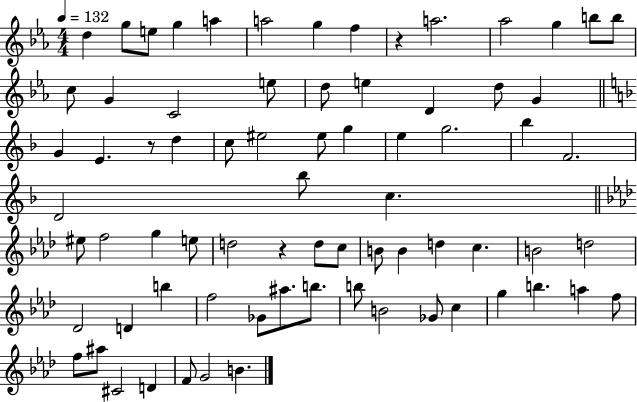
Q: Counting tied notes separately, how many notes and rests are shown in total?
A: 74